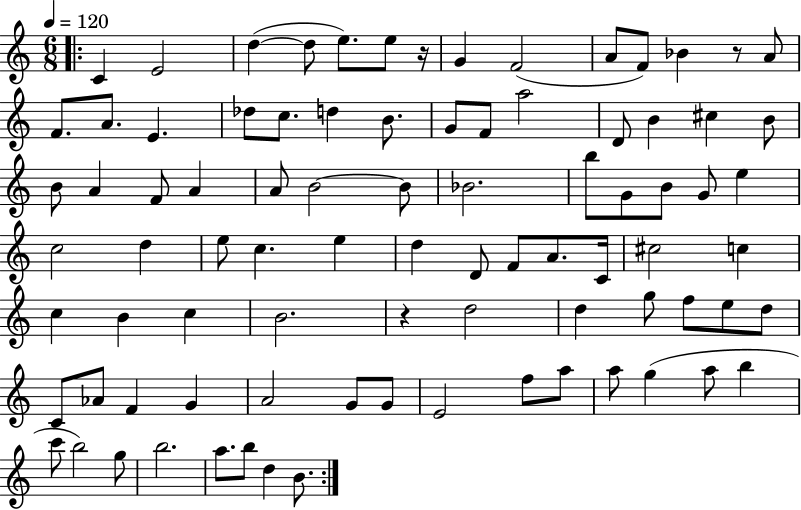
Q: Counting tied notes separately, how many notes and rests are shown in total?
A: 86